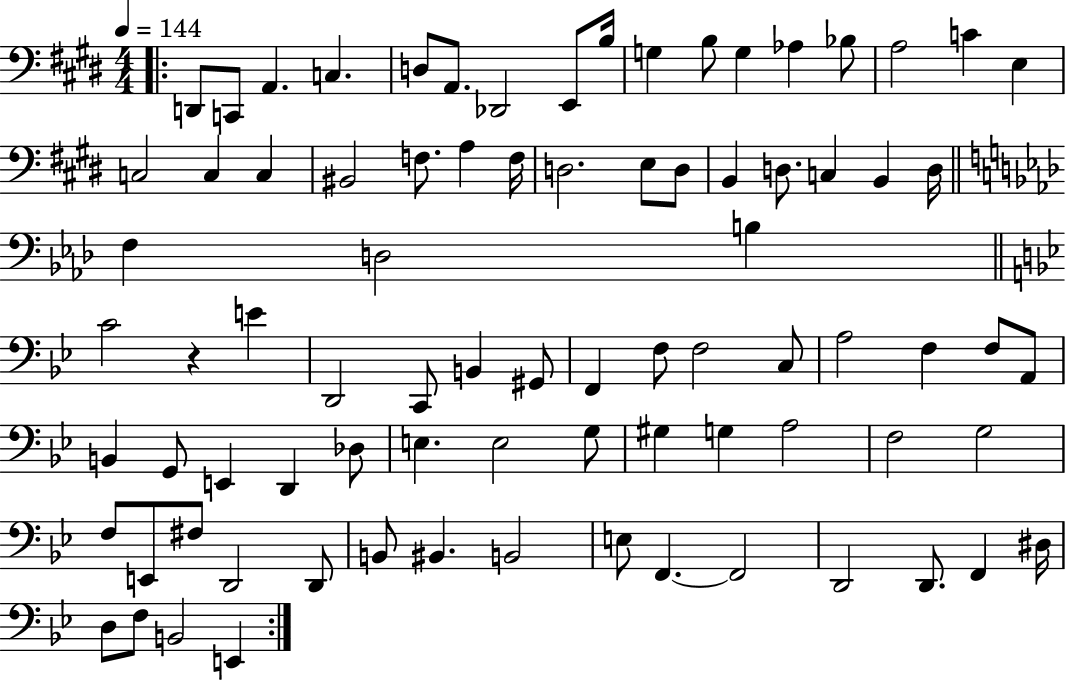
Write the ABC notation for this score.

X:1
T:
M:4/4
L:1/8
Q:1/4=144
K:E clef=bass
|: =D,, =C,, A,,3 =C,3 | =D, A,,3/2 _D,,4 E,, B,/2 | =G,2 B, =G,2 _A,2 _B, | A,4 =C2 E,2 |
=C,4 =C,2 =C,2 | ^B,,4 =F,3/2 A,2 =F,/2 | =D,6 E, =D, | B,,2 =D,3/2 =C,2 B,,2 =D,/2 ||
K:Fm clef=bass
F,2 =D,4 =B,2 ||
K:Gm clef=bass
C4 z2 =E2 | D,,4 C,, =B,,2 ^G,, | F,,2 F, F,4 C, | A,4 F,2 F, A,, |
=B,,2 G,, =E,,2 D,,2 _D, | =E,3 =E,4 G, | ^G,2 =G,2 A,4 | F,4 G,4 |
F, =E,, ^F, D,,4 D,, | =B,, ^B,,3 =B,,4 | =E, F,,3- F,,4 | D,,4 D,,3/2 F,,2 ^D,/2 |
D, F, =B,,4 =E,,2 :|